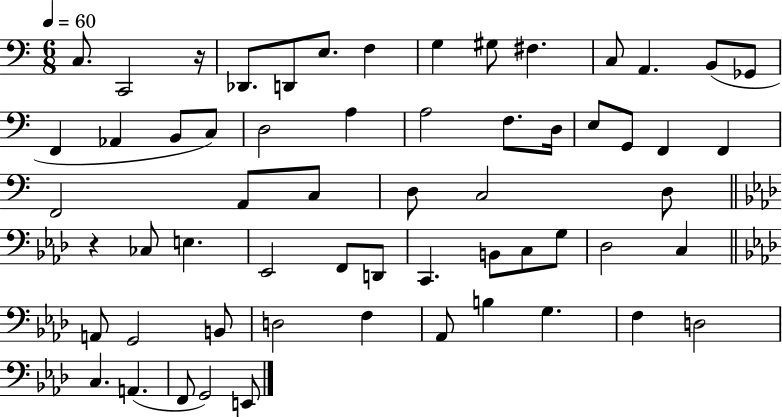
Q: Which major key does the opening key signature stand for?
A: C major